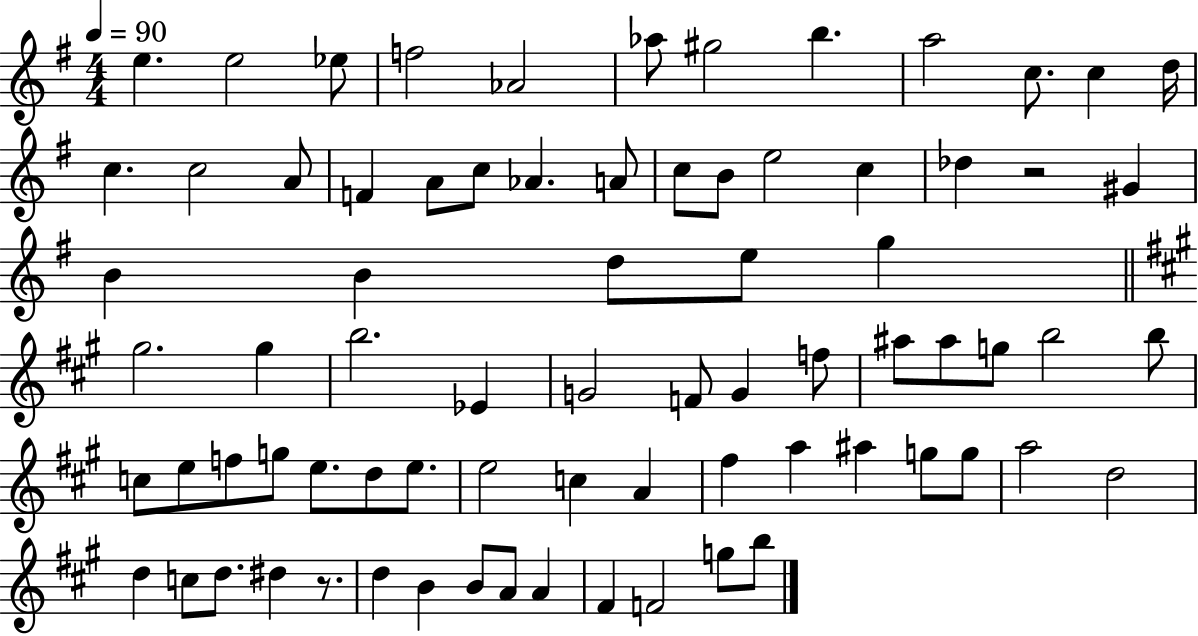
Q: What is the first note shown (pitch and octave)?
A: E5